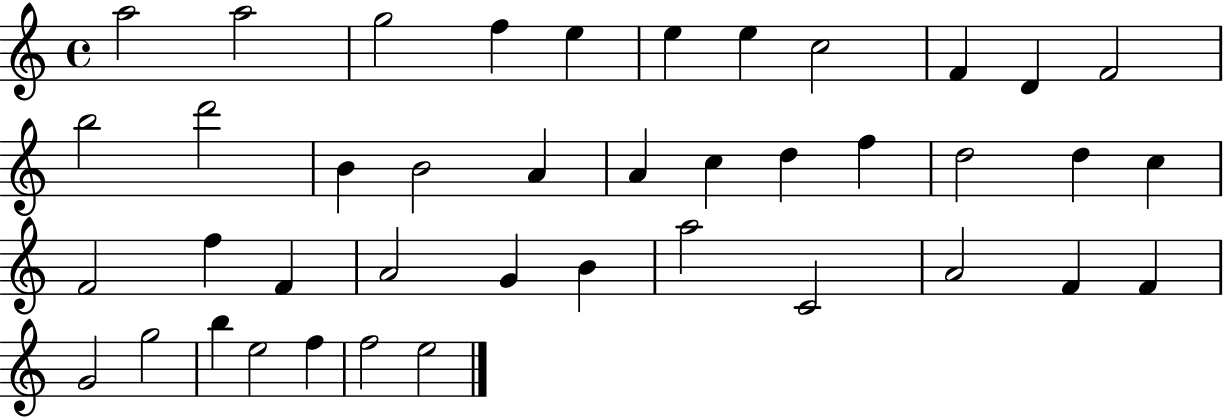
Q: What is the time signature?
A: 4/4